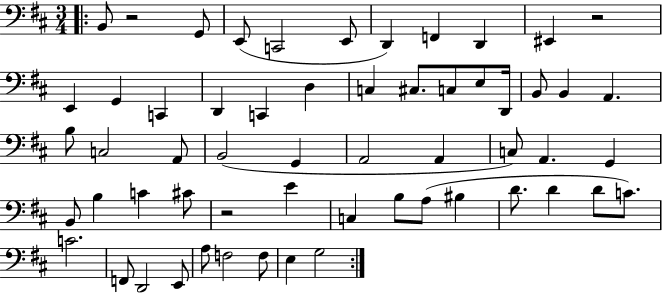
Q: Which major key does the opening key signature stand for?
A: D major